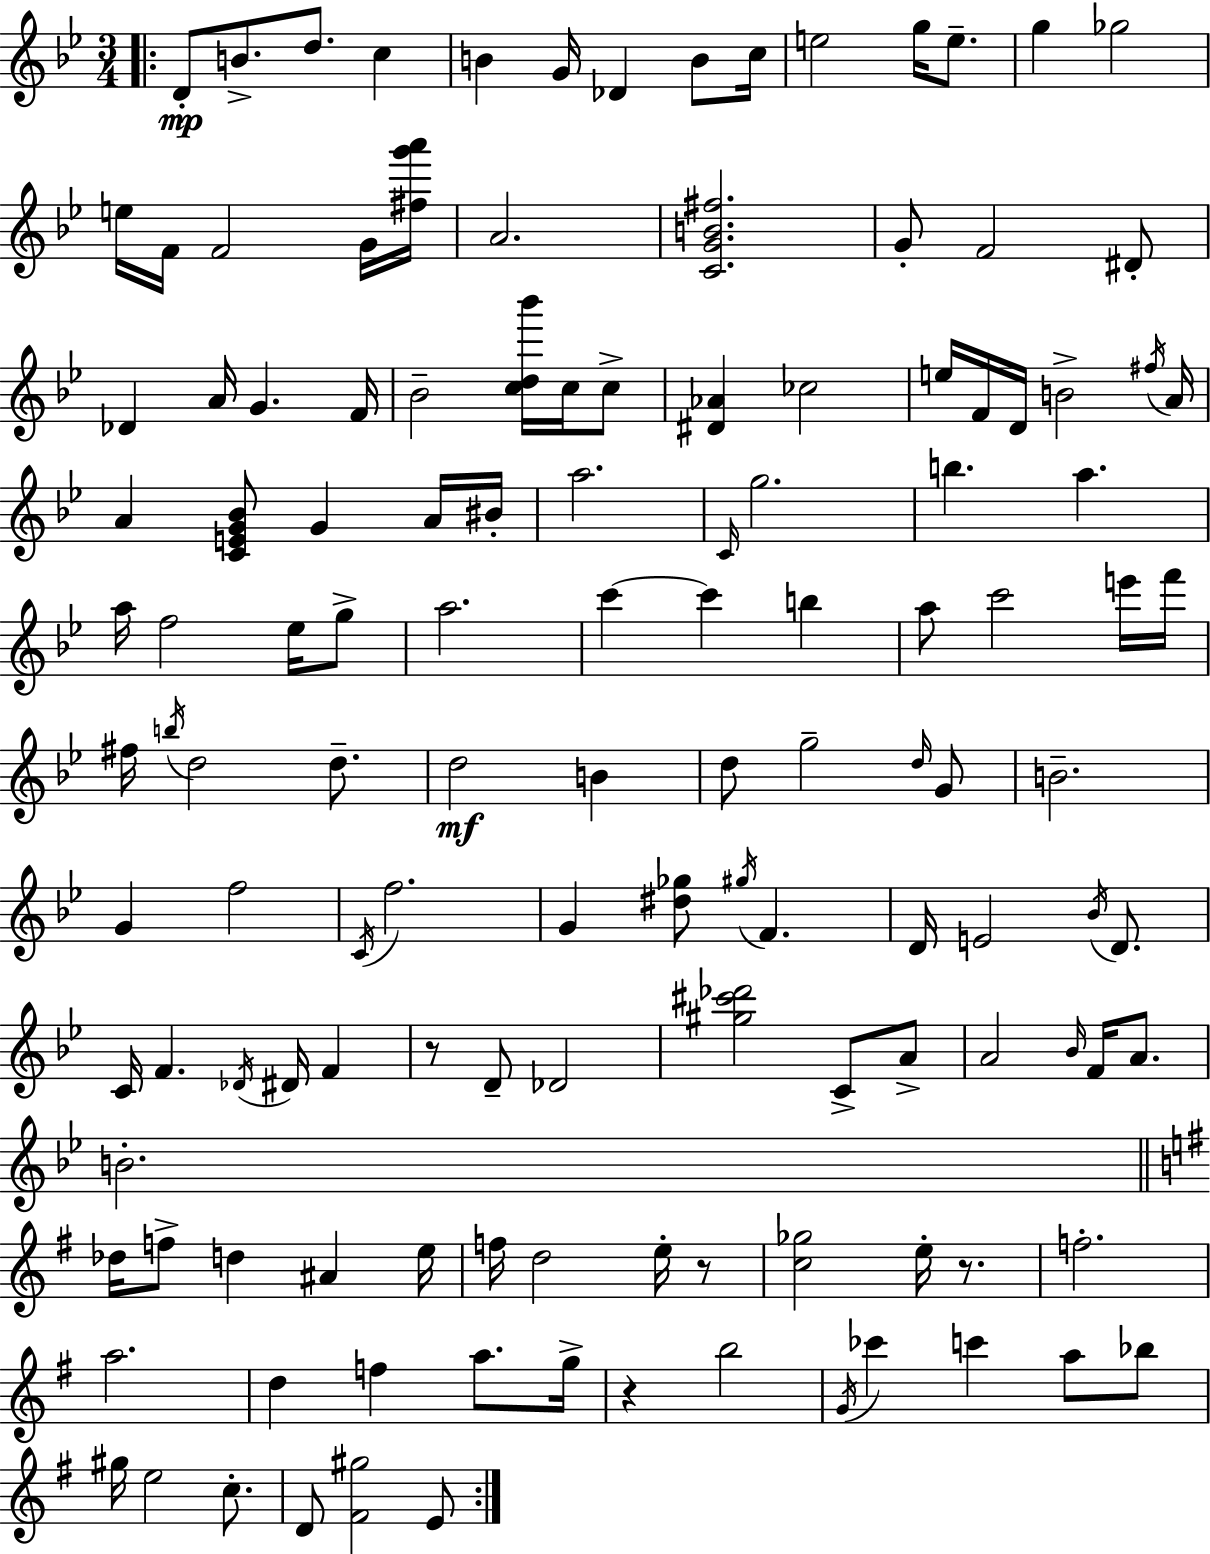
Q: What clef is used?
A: treble